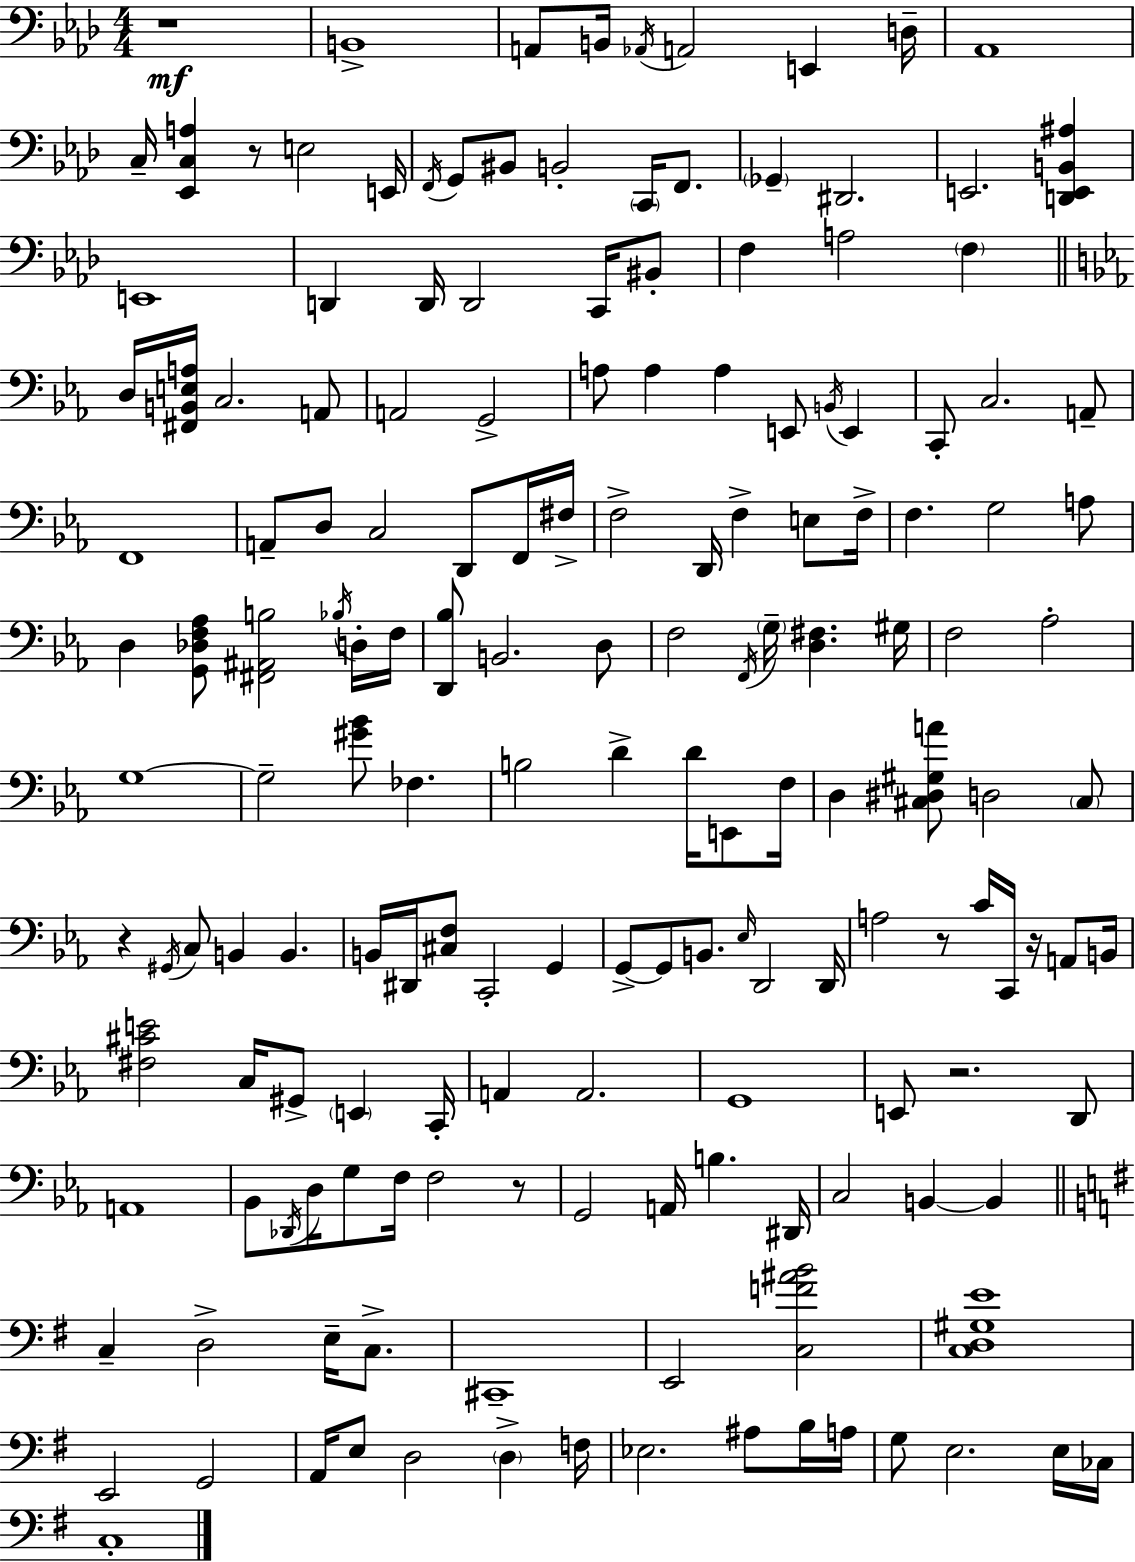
X:1
T:
M:4/4
L:1/8
K:Ab clef=bass
!mf!z8 | !accent!=B,,8 | =A,, =B,,/2 {/_A,,/2} =A,,4 =E,,2 !tenuto!=D,/2 | A,,8 |
!tenuto!C,/2 [E,,C,=A,]2 z =E,4 =E,,/2 | {/F,,/2} G,, ^B,, .=B,,4 C,,/2 F,,3/2 | !tenuto!_G,,2 ^D,,6 | =E,,6 [=D,,=E,,=B,,^A,]2 |
=E,,8 | =D,,2 =D,,/2 =D,,4 C,,/2 .^B,, | F,2 =A,4 F,2 ||
K:Cm clef=bass
D,/2 [^F,,=B,,=E,=A,]/2 C,6 =A,, | =A,,4 !accent!G,,4 | =A, =A,2 =A,2 =E,, {/=B,,/2} =E,,2 | .C,, C,6 !tenuto!=A,, |
F,,8 | !tenuto!=A,, D, C,4 D,, F,,/2 !accent!^F,/2 | !accent!F,4 D,,/2 !accent!F,2 =E, !accent!F,/2 | F,3 G,4 =A, |
D,2 [G,,_D,F,A,] [^F,,^A,,=B,]4 {/_B,/2} .=D,/2 =F,/2 | [D,,B,] =B,,6 D, | F,4 {/F,,/2} !tenuto!G,/2 [D,^F,]3 ^G,/2 | F,4 .A,4 |
G,8- | !tenuto!G,4 [^GB] _F,3 | =B,4 !accent!D2 D/2 =E,, F,/2 | D,2 [^C,^D,^G,=A] =D,4 ^C, |
z2 {/^G,,/2} C, =B,,2 =B,,3 | =B,,/2 ^D,,/2 [^C,F,] .=C,,4 G,,2 | !accent!G,,- G,, =B,,3/2 {E,/2} D,,4 D,,/2 | =A,4 z C/2 C,,/2 z/2 =A,, =B,,/2 |
[^F,^C=E]4 =C,/2 !accent!^G,, =E,,2 .=C,,/2 | =A,,2 =A,,6 | G,,8 | =E,, z6 D,, |
=A,,8 | B,, {/_D,,/2} =D,/2 G, F,/2 F,4 z | G,,4 =A,,/2 =B,3 ^D,,/2 | C,4 =B,,2- =B,,2 ||
K:Em clef=bass
!tenuto!C,2 !accent!D,4 !tenuto!E,/2 !accent!C,3/2 | !tenuto!^C,,8 | E,,4 [C,=F^AB]4 | [C,D,^G,E]8 |
E,,4 G,,4 | A,,/2 E, D,4 !accent!D,2 =F,/2 | _E,6 ^A, B,/2 =A,/2 | G, E,6 E,/2 _C,/2 |
.C,8 |]